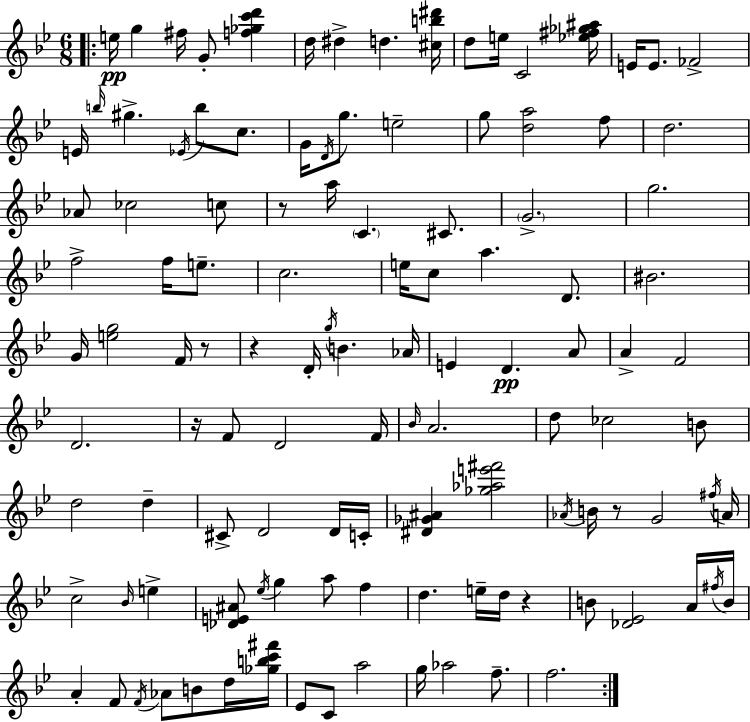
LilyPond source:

{
  \clef treble
  \numericTimeSignature
  \time 6/8
  \key bes \major
  \repeat volta 2 { \bar ".|:" e''16\pp g''4 fis''16 g'8-. <f'' ges'' c''' d'''>4 | d''16 dis''4-> d''4. <cis'' b'' dis'''>16 | d''8 e''16 c'2 <ees'' fis'' ges'' ais''>16 | e'16 e'8. fes'2-> | \break e'16 \grace { b''16 } gis''4.-> \acciaccatura { ees'16 } b''8 c''8. | g'16 \acciaccatura { d'16 } g''8. e''2-- | g''8 <d'' a''>2 f''8 | d''2. | \break aes'8 ces''2 c''8 | r8 a''16 \parenthesize c'4. cis'8. | \parenthesize g'2.-> | g''2. | \break f''2-> f''16 e''8.-- | c''2. | e''16 c''8 a''4. d'8. | bis'2. | \break g'16 <e'' g''>2 f'16 r8 | r4 d'16-. \acciaccatura { g''16 } b'4. aes'16 | e'4 d'4.\pp a'8 | a'4-> f'2 | \break d'2. | r16 f'8 d'2 f'16 | \grace { bes'16 } a'2. | d''8 ces''2 b'8 | \break d''2 d''4-- | cis'8-> d'2 d'16 c'16-. | <dis' ges' ais'>4 <ges'' aes'' e''' fis'''>2 | \acciaccatura { aes'16 } b'16 r8 g'2 \acciaccatura { fis''16 } a'16 | \break c''2-> \grace { bes'16 } e''4-> | <des' e' ais'>8 \acciaccatura { ees''16 } g''4 a''8 f''4 | d''4. e''16-- d''16 r4 | b'8 <des' ees'>2 a'16 \acciaccatura { fis''16 } b'16 | \break a'4-. f'8 \acciaccatura { f'16 } aes'8 b'8 d''16 <ges'' b'' c''' fis'''>16 | ees'8 c'8 a''2 | g''16 aes''2 f''8.-- | f''2. | \break }
}